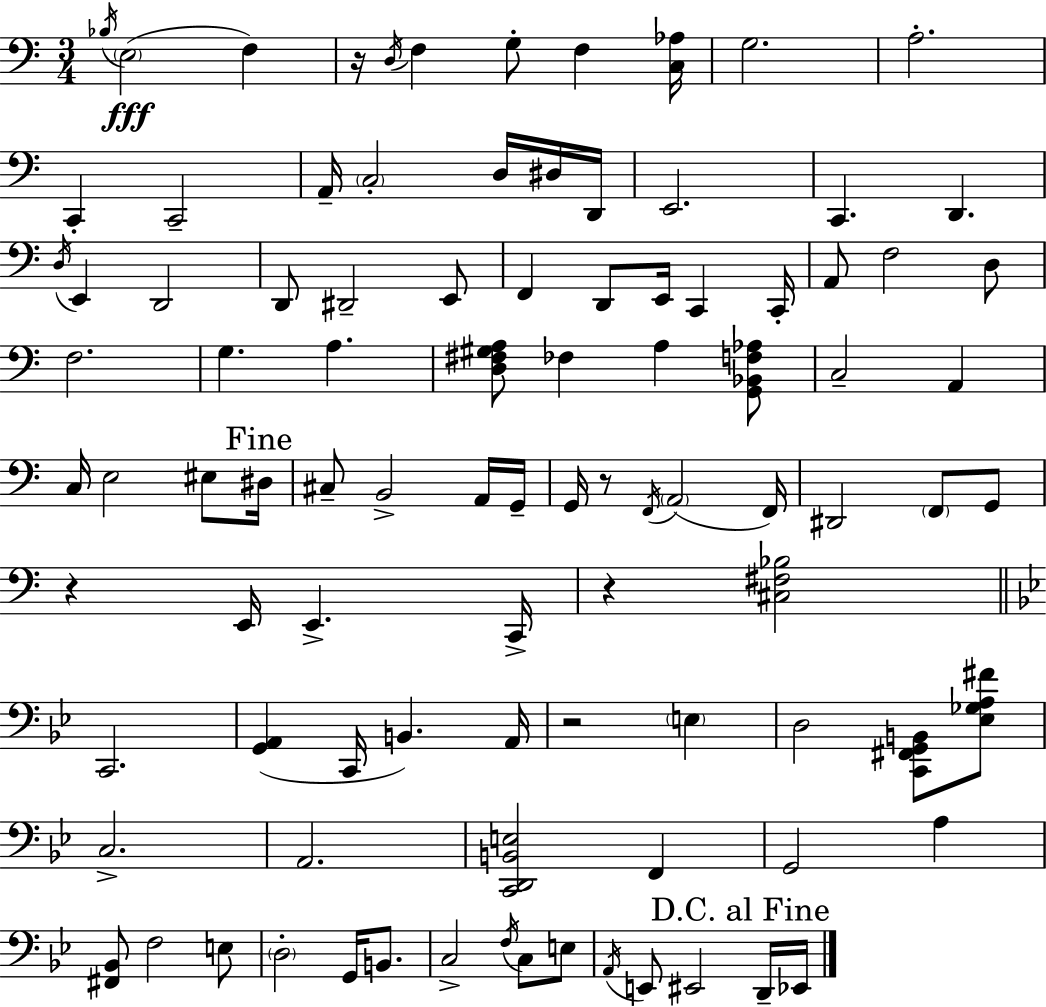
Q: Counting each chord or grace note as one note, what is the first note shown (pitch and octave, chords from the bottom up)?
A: Bb3